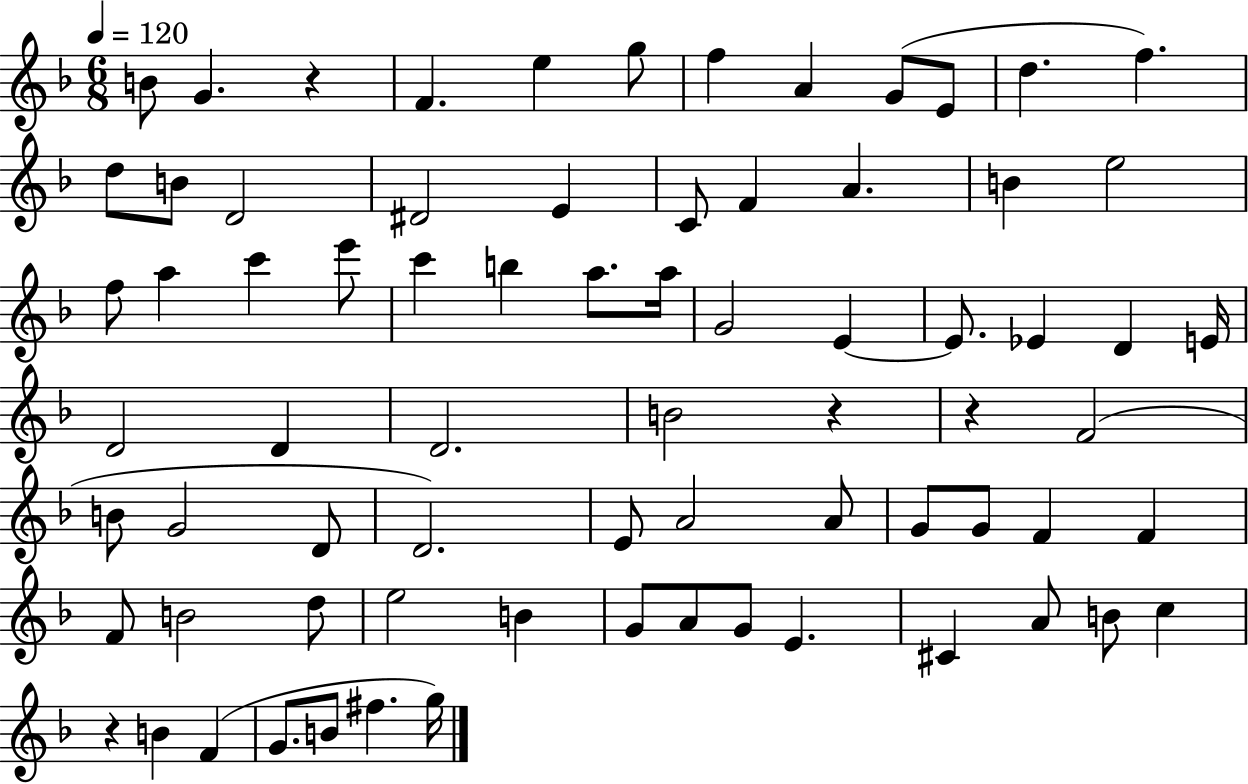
B4/e G4/q. R/q F4/q. E5/q G5/e F5/q A4/q G4/e E4/e D5/q. F5/q. D5/e B4/e D4/h D#4/h E4/q C4/e F4/q A4/q. B4/q E5/h F5/e A5/q C6/q E6/e C6/q B5/q A5/e. A5/s G4/h E4/q E4/e. Eb4/q D4/q E4/s D4/h D4/q D4/h. B4/h R/q R/q F4/h B4/e G4/h D4/e D4/h. E4/e A4/h A4/e G4/e G4/e F4/q F4/q F4/e B4/h D5/e E5/h B4/q G4/e A4/e G4/e E4/q. C#4/q A4/e B4/e C5/q R/q B4/q F4/q G4/e. B4/e F#5/q. G5/s